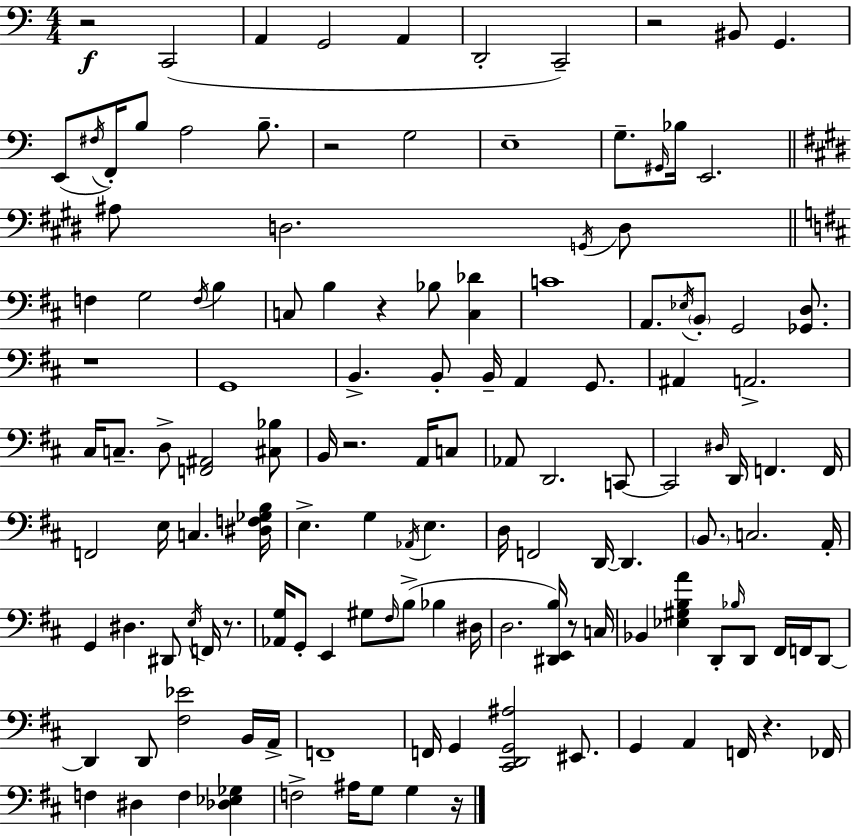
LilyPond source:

{
  \clef bass
  \numericTimeSignature
  \time 4/4
  \key c \major
  r2\f c,2( | a,4 g,2 a,4 | d,2-. c,2--) | r2 bis,8 g,4. | \break e,8( \acciaccatura { fis16 } f,16-.) b8 a2 b8.-- | r2 g2 | e1-- | g8.-- \grace { gis,16 } bes16 e,2. | \break \bar "||" \break \key e \major ais8 d2. \acciaccatura { g,16 } d8 | \bar "||" \break \key d \major f4 g2 \acciaccatura { f16 } b4 | c8 b4 r4 bes8 <c des'>4 | c'1 | a,8. \acciaccatura { ees16 } \parenthesize b,8-. g,2 <ges, d>8. | \break r1 | g,1 | b,4.-> b,8-. b,16-- a,4 g,8. | ais,4 a,2.-> | \break cis16 c8.-- d8-> <f, ais,>2 <cis bes>8 | b,16 r2. a,16 c8 | aes,8 d,2. c,8~ | c,2 \grace { dis16 } d,16 f,4. f,16 | \break f,2 e16 c4. <dis f ges b>16 | e4.-> g4 \acciaccatura { aes,16 } e4. | d16 f,2 d,16~ d,4. | \parenthesize b,8. c2. a,16-. | \break g,4 dis4. dis,8 \acciaccatura { e16 } f,16 r8. | <aes, g>16 g,8-. e,4 gis8 \grace { fis16 }( b8-> bes4 dis16 | d2. <dis, e, b>16) r8 c16 | bes,4 <ees gis b a'>4 d,8-. \grace { bes16 } d,8 fis,16 f,16 d,8~ | \break d,4 d,8 <fis ees'>2 b,16 a,16-> | f,1-- | f,16 g,4 <cis, d, g, ais>2 eis,8. | g,4 a,4 f,16 r4. fes,16 | \break f4 dis4 f4 <des ees ges>4 | f2-> ais16 g8 g4 r16 | \bar "|."
}